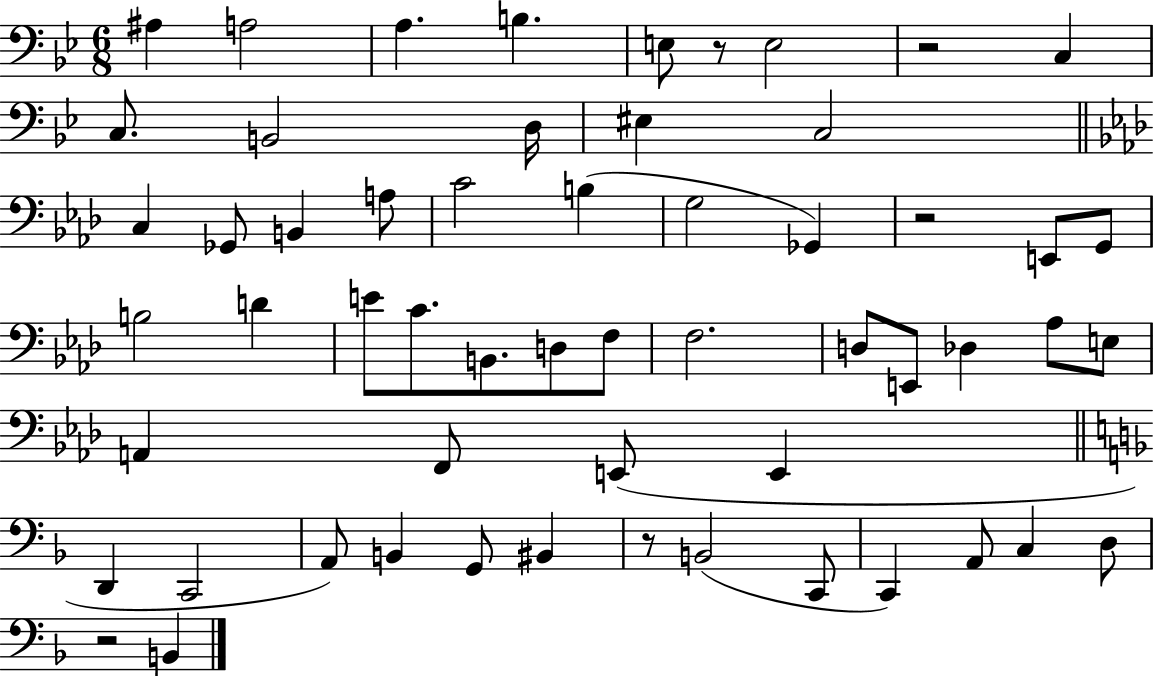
X:1
T:
M:6/8
L:1/8
K:Bb clef=bass
^A,2 =A,4 | A,3 =B,3 | =E, z =E,4 | z4 C,2 |
C,3/2 =B,,4 D,/2 | ^E,2 C,4 ||
K:Ab clef=bass
C,2 _G,, =B,,2 =A, | C4 (=B,2 | G,4 _G,,2) | z4 =E,, G,, |
=B,4 =D2 | =E C3/2 =B,,3/2 =D, F, | F,6 | =D, =E,, _D,2 A, =E, |
=A,,2 F,, (=E,, =E,,2 ||
K:F clef=bass
D,,2 C,,4 | A,,) =B,,2 G,, ^B,,2 | z (=B,,4 C,, | C,,2) A,, C,2 D, |
z4 =B,,2 |]